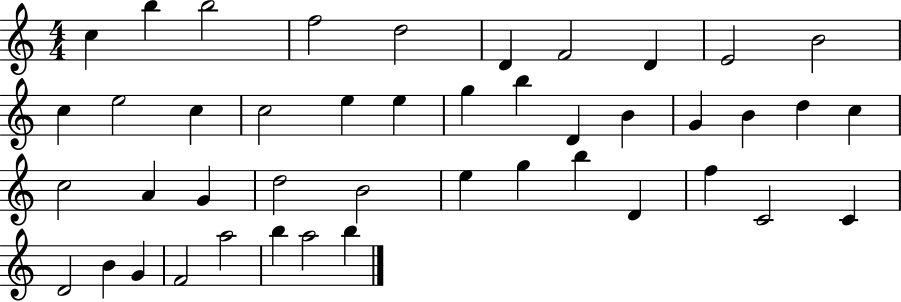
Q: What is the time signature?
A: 4/4